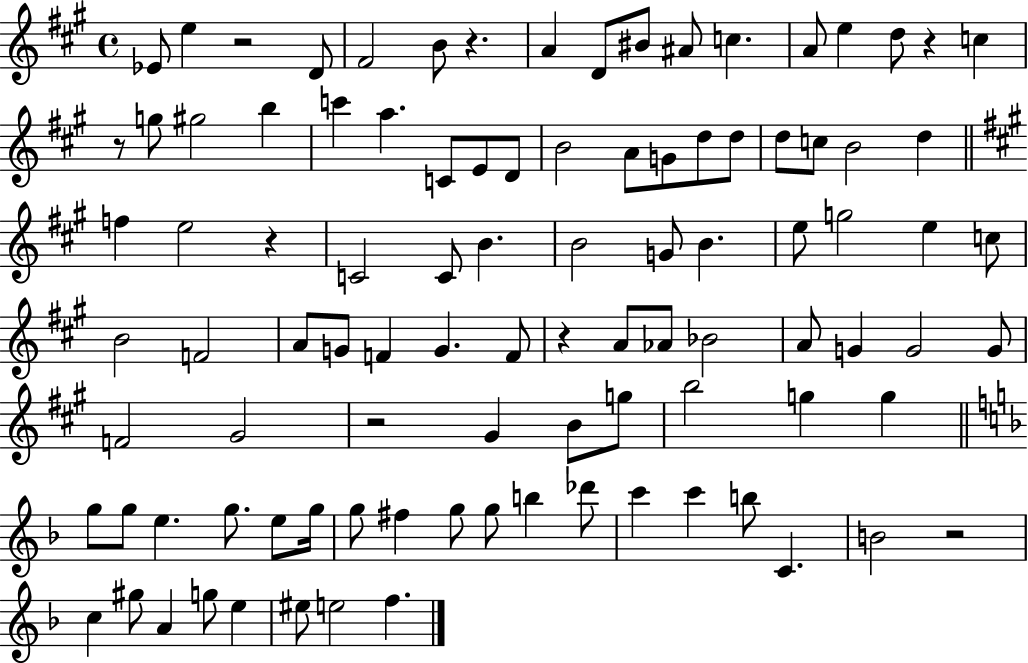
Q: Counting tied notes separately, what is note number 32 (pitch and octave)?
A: F5